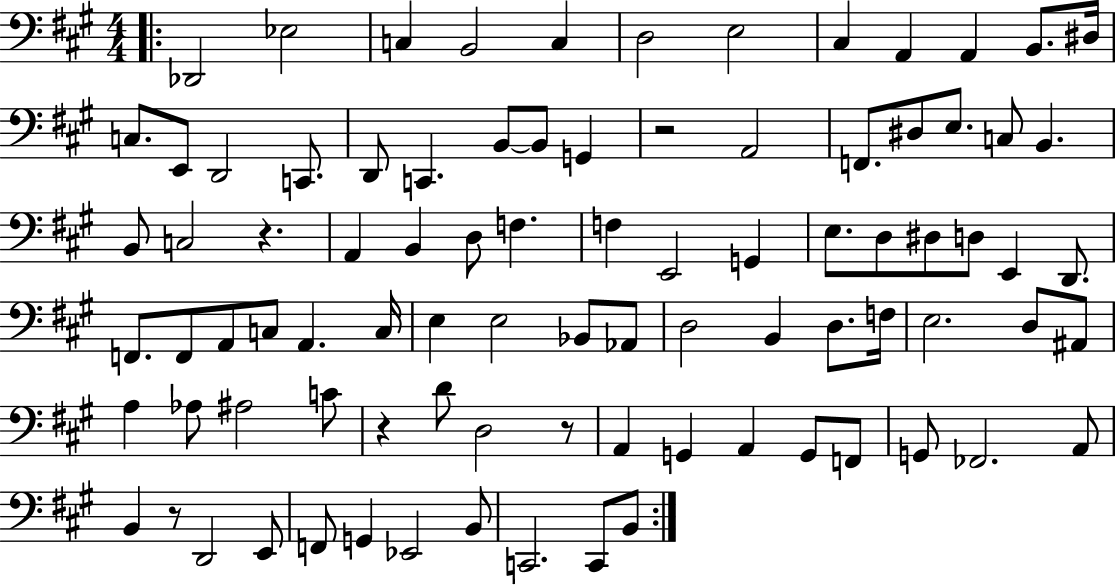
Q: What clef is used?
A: bass